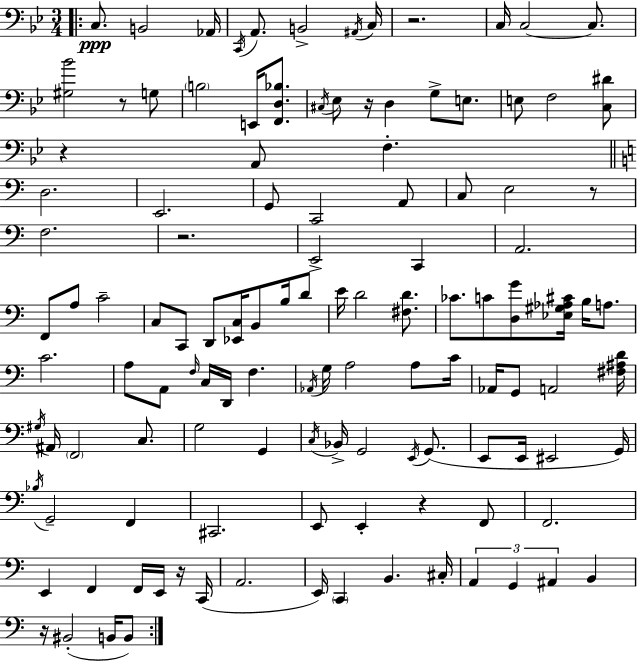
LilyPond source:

{
  \clef bass
  \numericTimeSignature
  \time 3/4
  \key g \minor
  \repeat volta 2 { \bar ".|:" c8.\ppp b,2 aes,16 | \acciaccatura { c,16 } a,8. b,2-> \acciaccatura { ais,16 } c16 | r2. | c16 c2~ c8. | \break <gis bes'>2 r8 g8 | \parenthesize b2 e,16 <f, d bes>8. | \acciaccatura { cis16 } ees8 r16 d4 g8-> e8. | e8 f2 <c dis'>8 | \break r4 a,8 f4.-. | \bar "||" \break \key a \minor d2. | e,2. | g,8 c,2 a,8 | c8 e2 r8 | \break f2. | r2. | e,2-> c,4 | a,2. | \break f,8 a8 c'2-- | c8 c,8 d,8 <ees, c>16 b,8 b16 d'8 | e'16 d'2 <fis d'>8. | ces'8. c'8 <d g'>8 <ees gis aes cis'>16 b16 a8. | \break c'2. | a8 a,8 \grace { f16 } c16 d,16 f4. | \acciaccatura { aes,16 } g16 a2 a8 c'16 | aes,16 g,8 a,2 <fis ais d'>16 | \break \acciaccatura { gis16 } ais,16 \parenthesize f,2 c8. | g2 g,4 | \acciaccatura { c16 } bes,16-> g,2 \acciaccatura { e,16 }( g,8. | e,8 e,16 eis,2 g,16) | \break \acciaccatura { bes16 } g,2-- f,4 | cis,2. | e,8 e,4-. r4 f,8 | f,2. | \break e,4 f,4 f,16 e,16 r16 c,16( | a,2. | e,16) \parenthesize c,4 b,4. cis16-. | \tuplet 3/2 { a,4 g,4 ais,4 } b,4 | \break r16 bis,2-.( b,16 b,8) | }
}